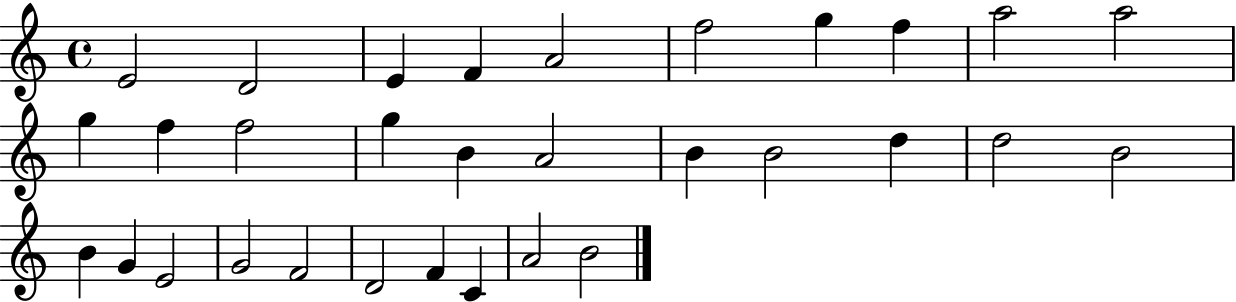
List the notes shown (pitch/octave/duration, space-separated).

E4/h D4/h E4/q F4/q A4/h F5/h G5/q F5/q A5/h A5/h G5/q F5/q F5/h G5/q B4/q A4/h B4/q B4/h D5/q D5/h B4/h B4/q G4/q E4/h G4/h F4/h D4/h F4/q C4/q A4/h B4/h